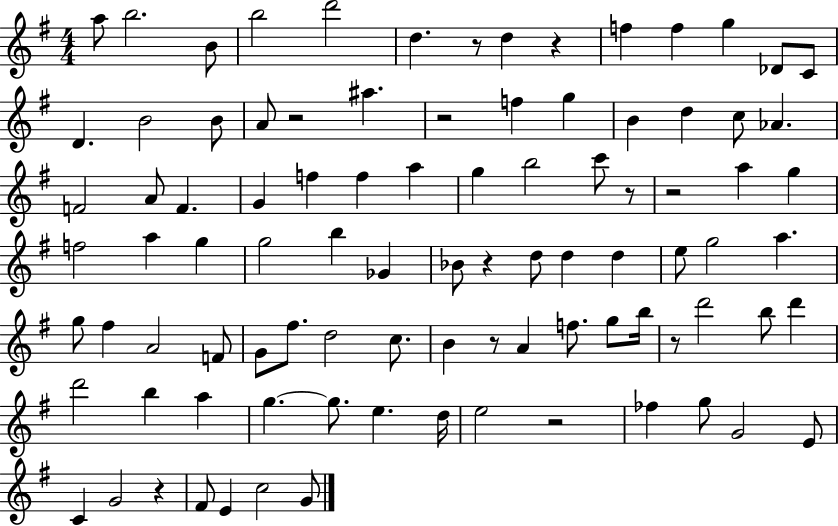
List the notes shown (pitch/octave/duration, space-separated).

A5/e B5/h. B4/e B5/h D6/h D5/q. R/e D5/q R/q F5/q F5/q G5/q Db4/e C4/e D4/q. B4/h B4/e A4/e R/h A#5/q. R/h F5/q G5/q B4/q D5/q C5/e Ab4/q. F4/h A4/e F4/q. G4/q F5/q F5/q A5/q G5/q B5/h C6/e R/e R/h A5/q G5/q F5/h A5/q G5/q G5/h B5/q Gb4/q Bb4/e R/q D5/e D5/q D5/q E5/e G5/h A5/q. G5/e F#5/q A4/h F4/e G4/e F#5/e. D5/h C5/e. B4/q R/e A4/q F5/e. G5/e B5/s R/e D6/h B5/e D6/q D6/h B5/q A5/q G5/q. G5/e. E5/q. D5/s E5/h R/h Fb5/q G5/e G4/h E4/e C4/q G4/h R/q F#4/e E4/q C5/h G4/e